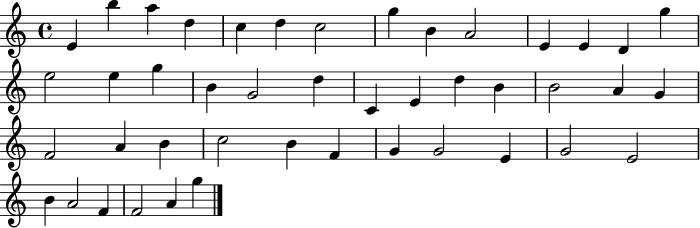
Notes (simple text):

E4/q B5/q A5/q D5/q C5/q D5/q C5/h G5/q B4/q A4/h E4/q E4/q D4/q G5/q E5/h E5/q G5/q B4/q G4/h D5/q C4/q E4/q D5/q B4/q B4/h A4/q G4/q F4/h A4/q B4/q C5/h B4/q F4/q G4/q G4/h E4/q G4/h E4/h B4/q A4/h F4/q F4/h A4/q G5/q